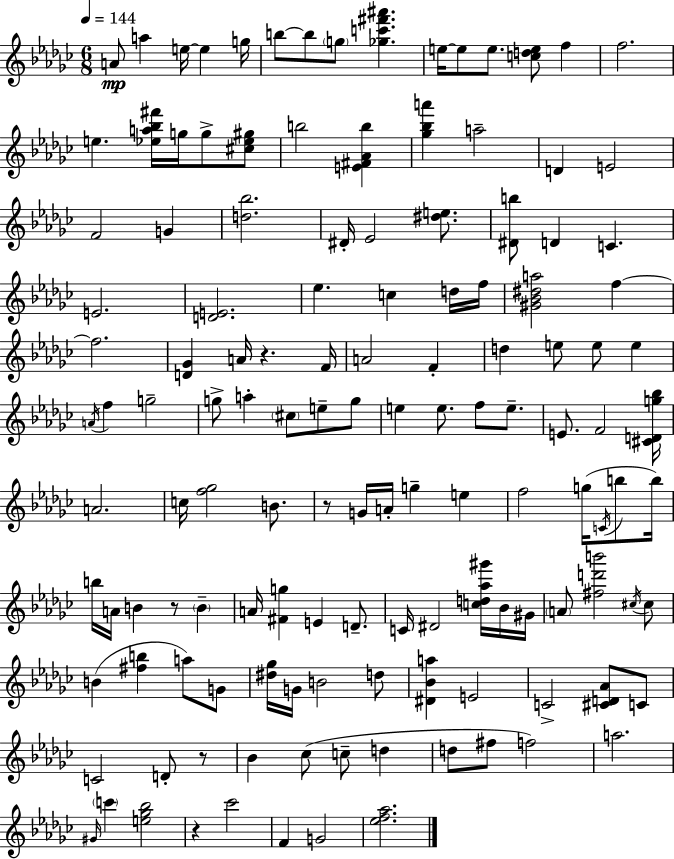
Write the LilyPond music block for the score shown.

{
  \clef treble
  \numericTimeSignature
  \time 6/8
  \key ees \minor
  \tempo 4 = 144
  a'8\mp a''4 e''16~ e''4 g''16 | b''8~ b''8 \parenthesize g''8 <ges'' c''' fis''' ais'''>4. | e''16~ e''8 e''8. <c'' d'' e''>8 f''4 | f''2. | \break e''4. <ees'' a'' bes'' fis'''>16 g''16 g''8-> <cis'' ees'' gis''>8 | b''2 <e' fis' aes' b''>4 | <ges'' bes'' a'''>4 a''2-- | d'4 e'2 | \break f'2 g'4 | <d'' bes''>2. | dis'16-. ees'2 <dis'' e''>8. | <dis' b''>8 d'4 c'4. | \break e'2. | <d' e'>2. | ees''4. c''4 d''16 f''16 | <gis' bes' dis'' a''>2 f''4~ | \break f''2. | <d' ges'>4 a'16 r4. f'16 | a'2 f'4-. | d''4 e''8 e''8 e''4 | \break \acciaccatura { a'16 } f''4 g''2-- | g''8-> a''4-. \parenthesize cis''8 e''8-- g''8 | e''4 e''8. f''8 e''8.-- | e'8. f'2 <cis' d' g'' bes''>16 | \break a'2. | c''16 <f'' ges''>2 b'8. | r8 g'16 a'16-. g''4-- e''4 | f''2 g''16( \acciaccatura { c'16 } b''8 b''16) | \break b''16 a'16 b'4 r8 \parenthesize b'4-- | a'16 <fis' g''>4 e'4 d'8.-- | c'16 dis'2 <c'' d'' aes'' gis'''>16 bes'16 gis'16 | \parenthesize a'8 <fis'' d''' b'''>2 \acciaccatura { cis''16 } cis''8 | \break b'4( <fis'' b''>4 a''8) g'8 | <dis'' ges''>16 g'16 b'2 d''8 | <dis' bes' a''>4 e'2 | c'2-> <cis' d' aes'>8 c'8 | \break c'2 d'8-. r8 | bes'4 ces''8( c''8-- d''4 | d''8 fis''8 f''2) | a''2. | \break \grace { gis'16 } \parenthesize c'''4 <e'' ges'' bes''>2 | r4 ces'''2 | f'4 g'2 | <ees'' f'' aes''>2. | \break \bar "|."
}